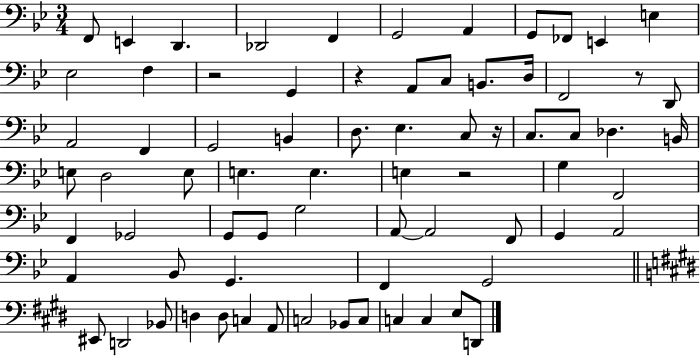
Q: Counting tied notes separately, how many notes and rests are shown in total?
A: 73